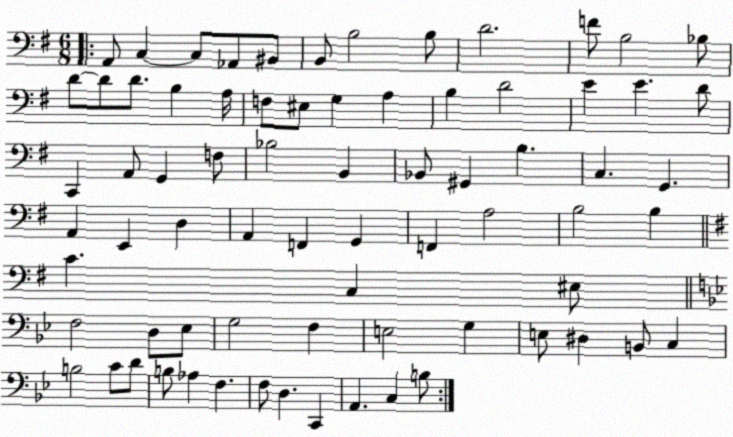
X:1
T:
M:6/8
L:1/8
K:G clef=bass
|: A,, C,2- C, _A,, ^B,, | B,, B,4 B, | D6 | =F B,4 _B, |
D- D D3/2 B,2 A,/2 | =F, ^E, G,2 A,2 | B,2 D4 | E2 E3 D |
C,,2 A,, G,,2 =F, | _B,4 =B,,2 | _B,, ^G,,2 =B,3 | C,3 G,,3 |
A,,2 E,,2 D,2 | A,,2 =F,,2 G,,2 | =F,,2 A,4 | B,4 B,2 ||
K:G clef=bass
C3 C,2 ^E, ||
K:Bb clef=bass
F,4 D, E, | G,4 F,2 | =E,4 G,2 | =E, ^D,2 =B,, C,2 |
=B,4 C D | =B, _A,2 F,3 | F, D,3 C,,2 | A,,3 C,2 =B, :|